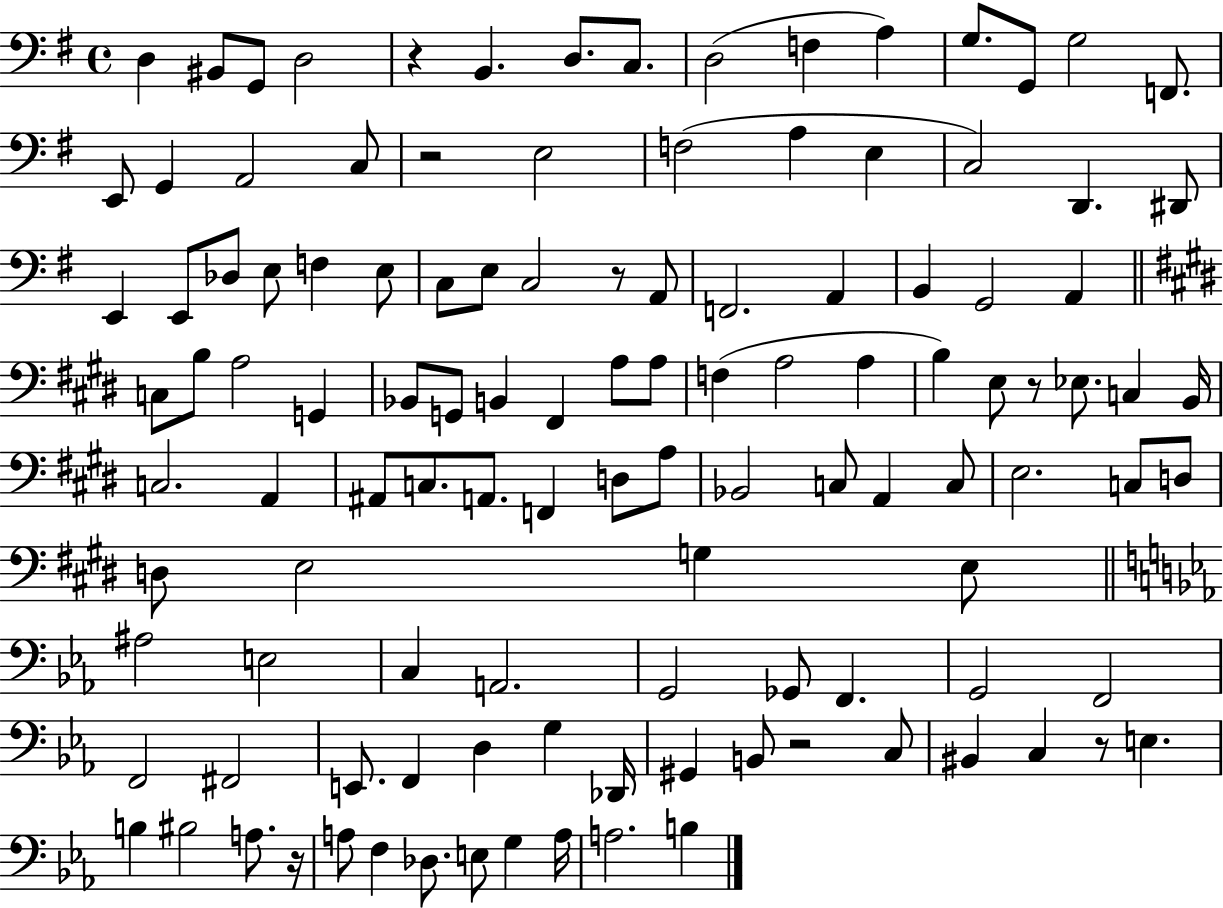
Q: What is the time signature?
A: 4/4